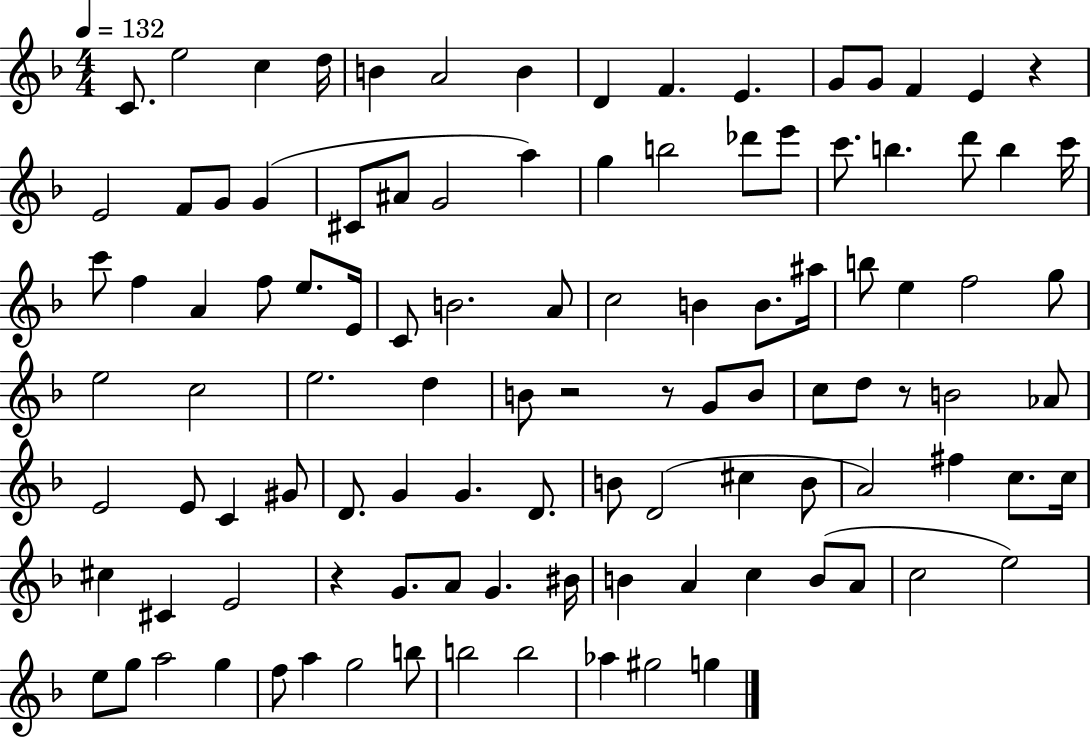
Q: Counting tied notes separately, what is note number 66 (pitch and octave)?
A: G4